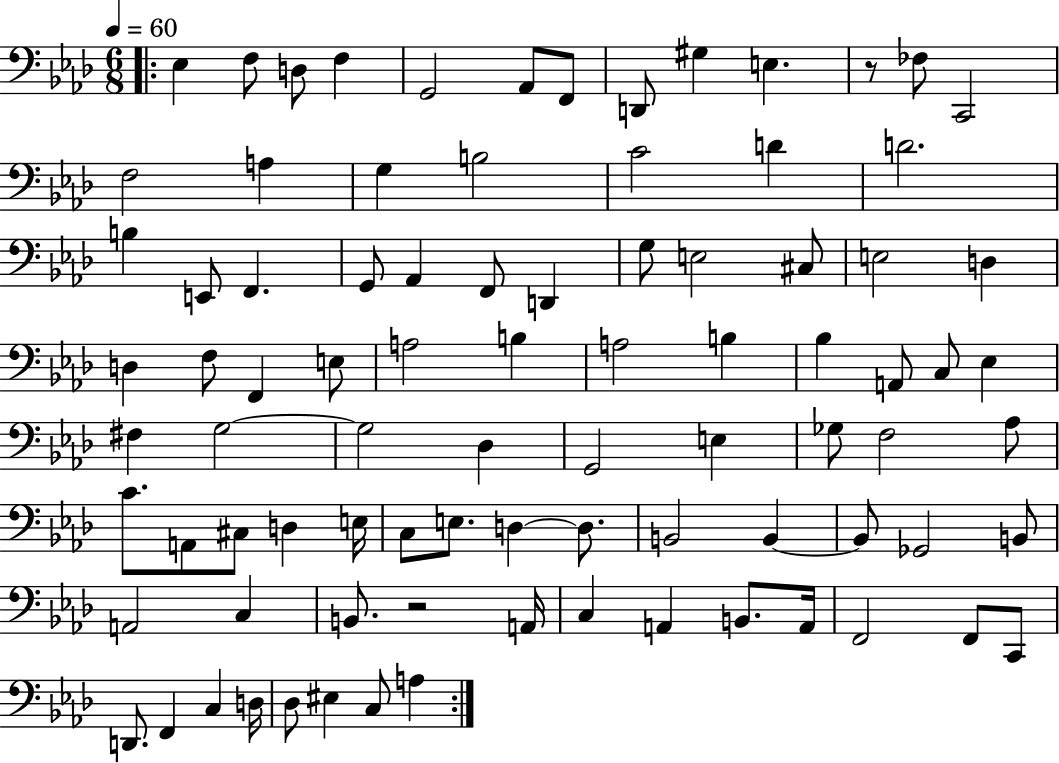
Eb3/q F3/e D3/e F3/q G2/h Ab2/e F2/e D2/e G#3/q E3/q. R/e Fb3/e C2/h F3/h A3/q G3/q B3/h C4/h D4/q D4/h. B3/q E2/e F2/q. G2/e Ab2/q F2/e D2/q G3/e E3/h C#3/e E3/h D3/q D3/q F3/e F2/q E3/e A3/h B3/q A3/h B3/q Bb3/q A2/e C3/e Eb3/q F#3/q G3/h G3/h Db3/q G2/h E3/q Gb3/e F3/h Ab3/e C4/e. A2/e C#3/e D3/q E3/s C3/e E3/e. D3/q D3/e. B2/h B2/q B2/e Gb2/h B2/e A2/h C3/q B2/e. R/h A2/s C3/q A2/q B2/e. A2/s F2/h F2/e C2/e D2/e. F2/q C3/q D3/s Db3/e E#3/q C3/e A3/q